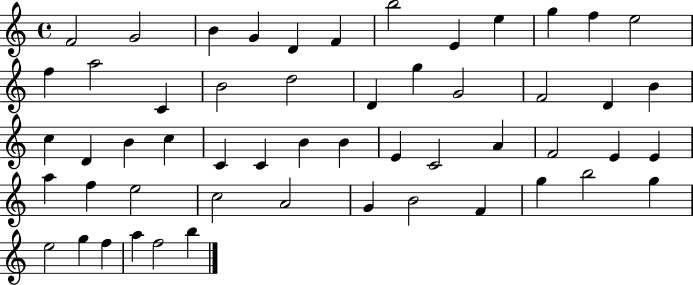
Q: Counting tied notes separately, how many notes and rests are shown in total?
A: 54